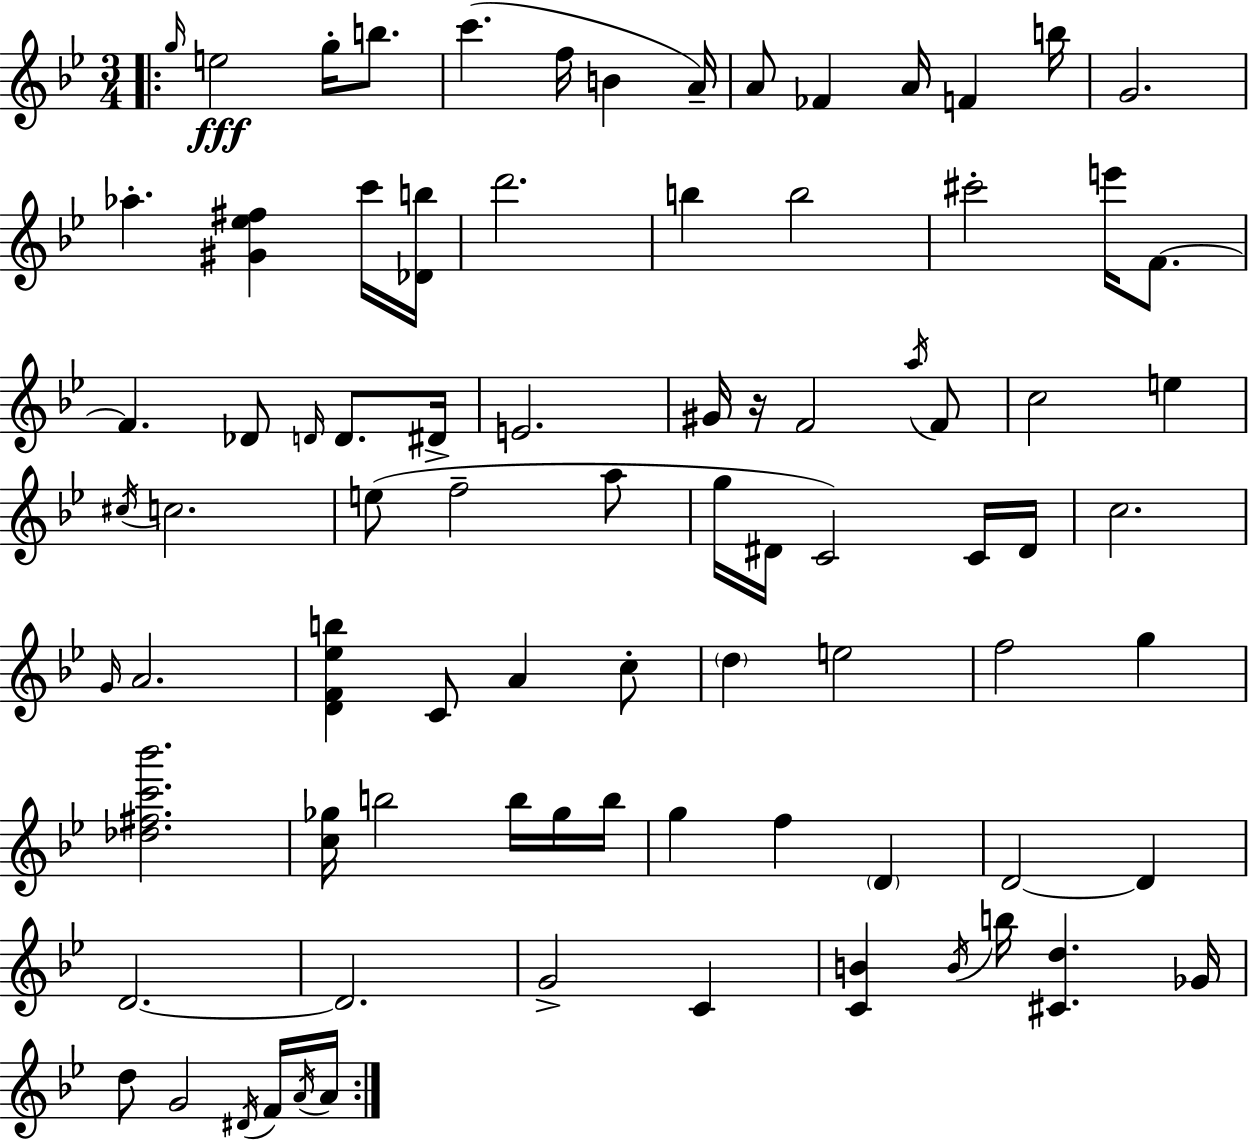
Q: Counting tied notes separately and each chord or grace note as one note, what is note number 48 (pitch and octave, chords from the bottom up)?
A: G4